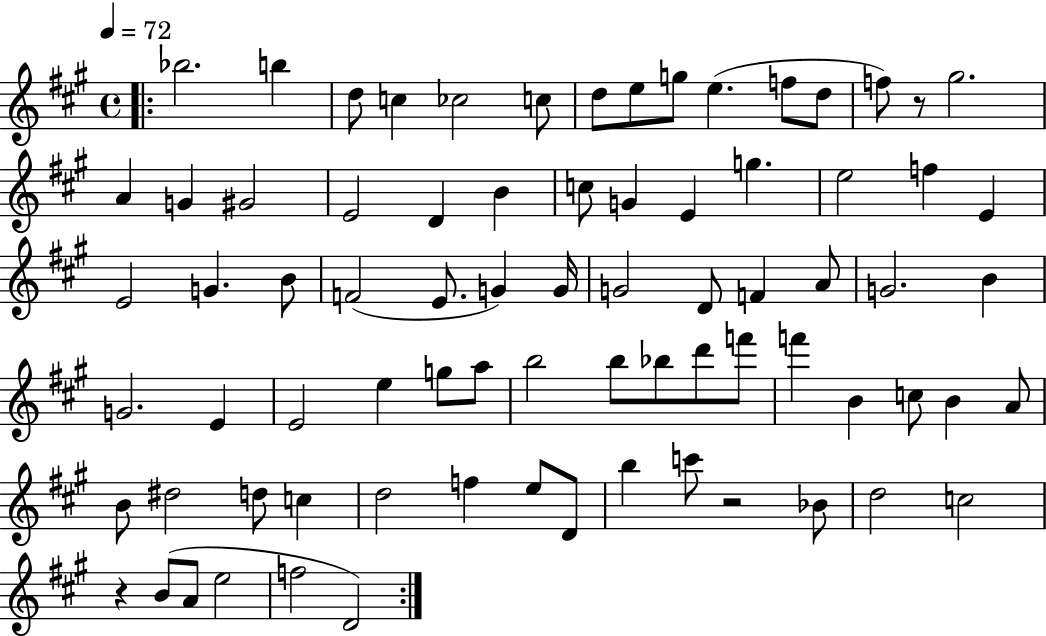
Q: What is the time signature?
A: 4/4